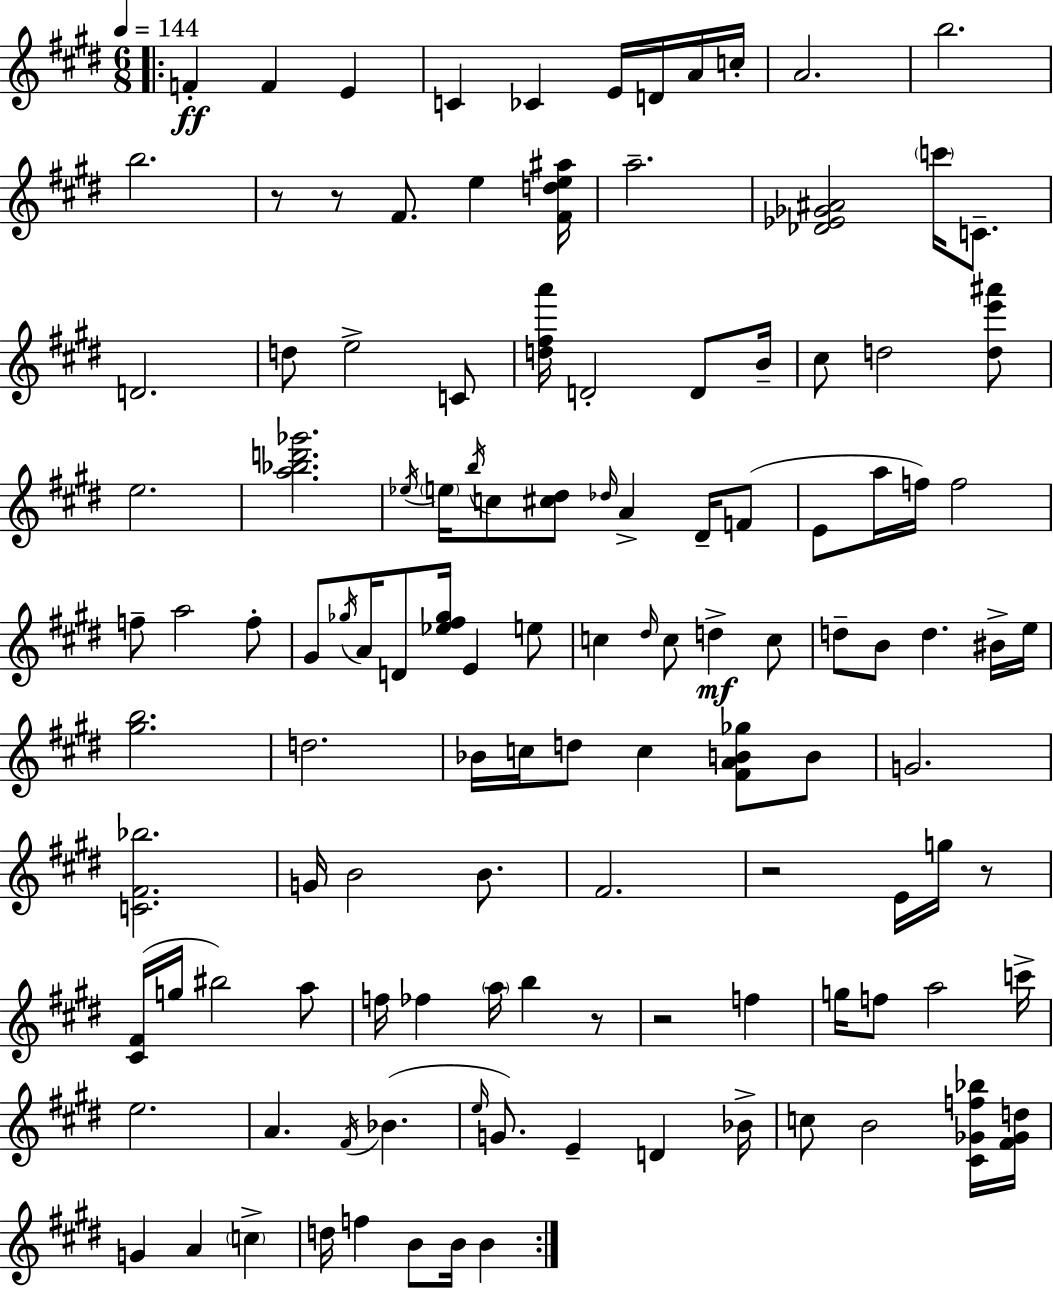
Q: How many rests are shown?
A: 6